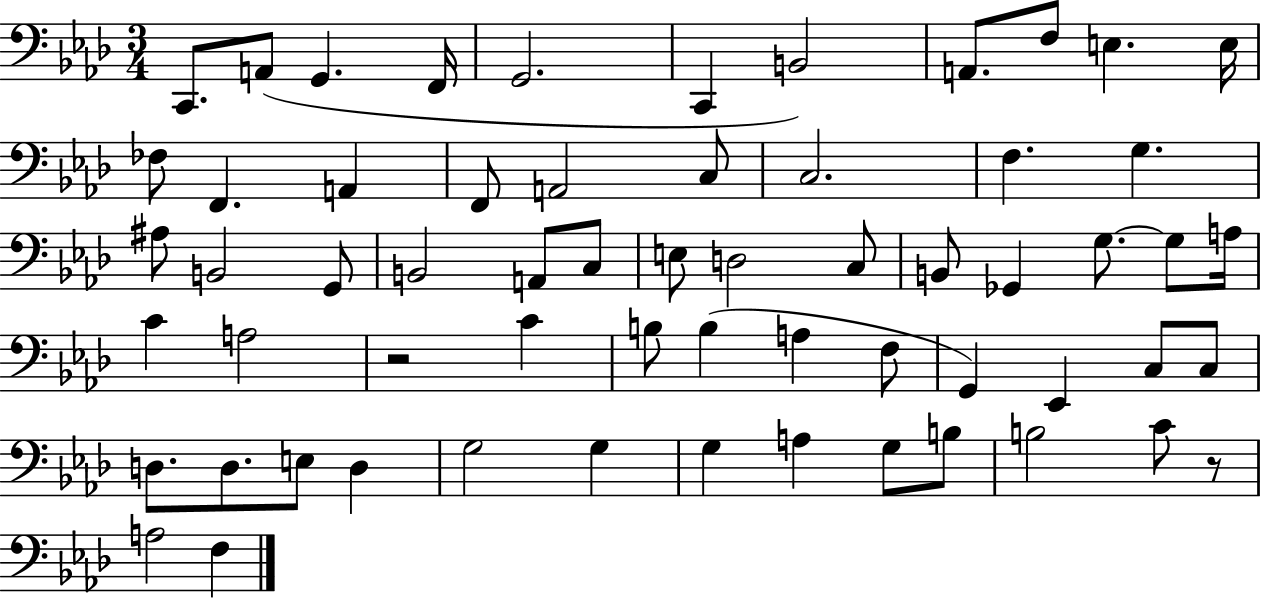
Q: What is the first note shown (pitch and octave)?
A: C2